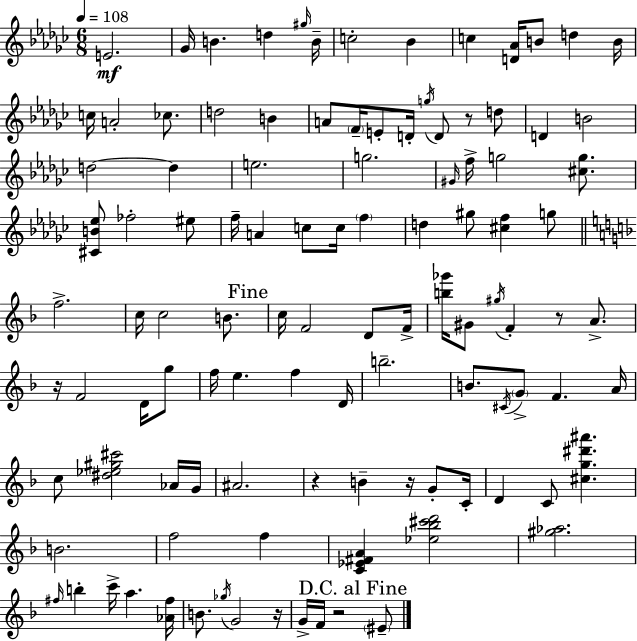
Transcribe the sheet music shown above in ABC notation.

X:1
T:
M:6/8
L:1/8
Q:1/4=108
K:Ebm
!mf!=E6 | G/2 =B3 =d2 {^g/2} !tenuto!=B/2 | .=c4 B2 | =c2 [=DA]/2 =B =d2 =B/2 |
=c/2 .=A4 _c3/2 | =d4 =B2 | =A !tenuto!F/2 .=E .=D/2 {/=g/2} =D z =d | =D2 =B4 |
=d4- =d2 | =e6 | =g6 | {^G/2} !accent!f/2 =g4 [^c=g]3/2 |
[^C=Be] ._f4 ^e | !tenuto!f/2 =A2 =c =c/2 f2 | =d2 ^g [^cf]2 =g ||
K:F
!accent!f6 | c/2 c4 =B3/2 "^Fine"| c/2 F4 D !accent!F/2 | [=b_g']/2 ^G {/^g/2} .F2 z !accent!A3/2 |
z/2 F4 D/2 g | f/2 e3 f2 D/2 | !tenuto!=b6 | =B3/2 {/^C/2} !accent!G F3 A/2 |
c [^d_e^g^c']4 _A/2 =G/2 | ^A6 | z2 !tenuto!=B2 z/2 .G .C/2 | D2 C [^cg^d'^a']3 |
=B6 | f4 f2 | [C_E^FA]2 [_eb^c'd']4 | [^g_a]6 |
{^f/2} .=b2 !accent!c'/2 a3 [_A^f]/2 | =B3/2 {/_g/2} =G4 z/2 | !accent!G/2 F/2 z4 !tenuto!^E "^D.C. al Fine"|]